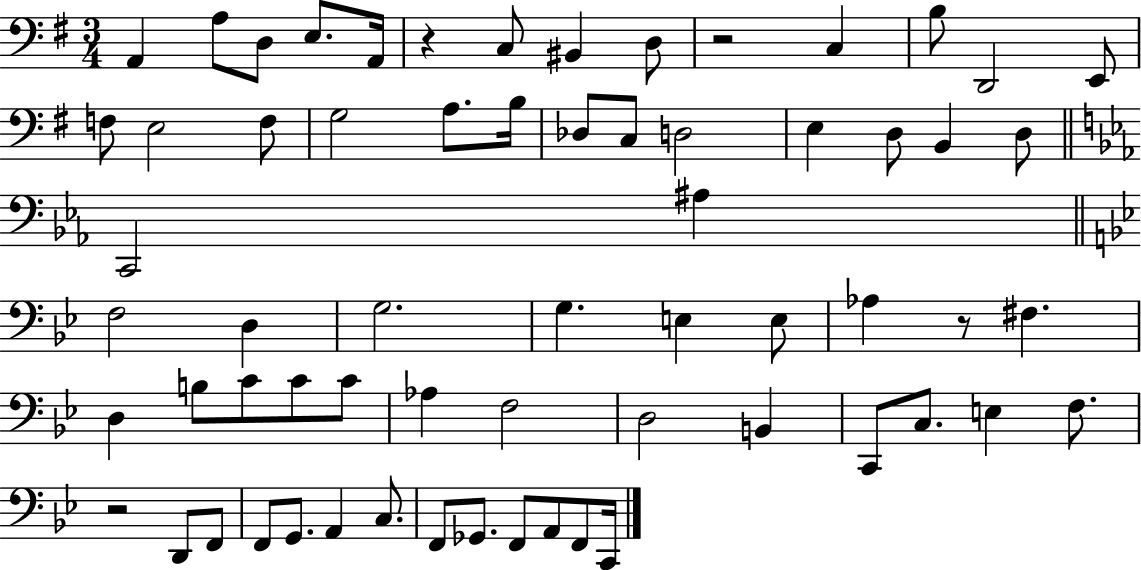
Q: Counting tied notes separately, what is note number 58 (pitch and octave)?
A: A2